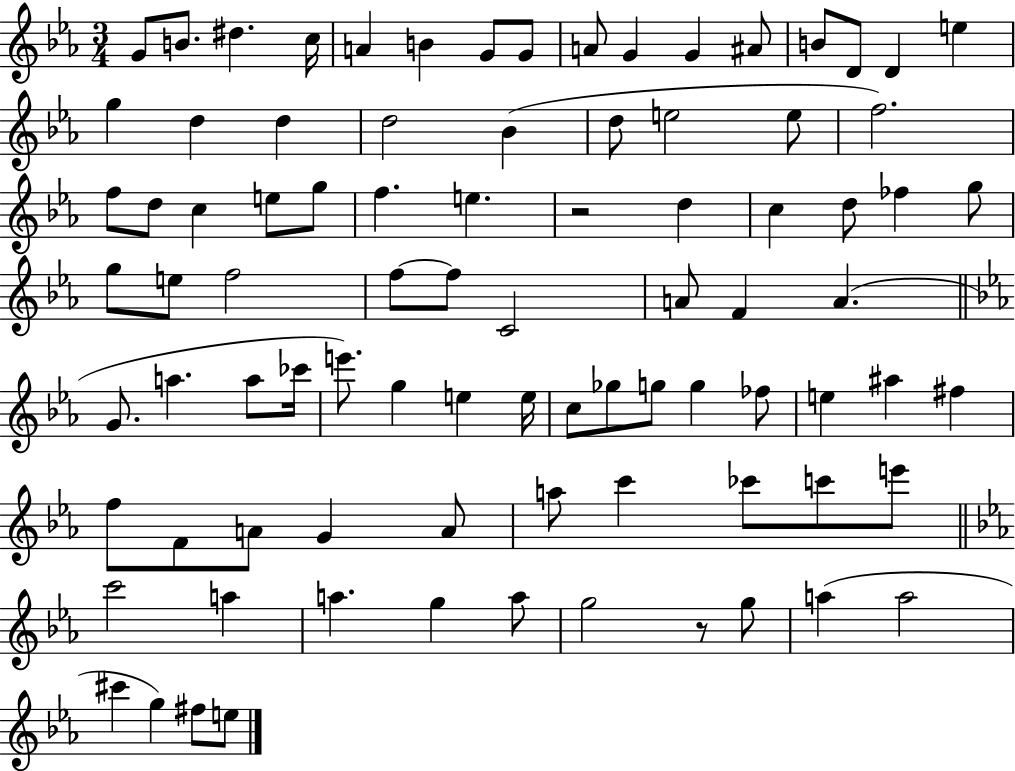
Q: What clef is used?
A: treble